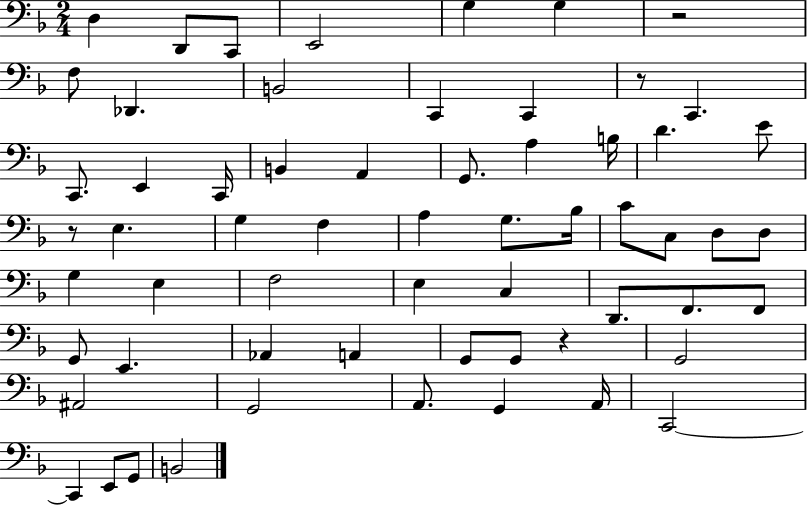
{
  \clef bass
  \numericTimeSignature
  \time 2/4
  \key f \major
  d4 d,8 c,8 | e,2 | g4 g4 | r2 | \break f8 des,4. | b,2 | c,4 c,4 | r8 c,4. | \break c,8. e,4 c,16 | b,4 a,4 | g,8. a4 b16 | d'4. e'8 | \break r8 e4. | g4 f4 | a4 g8. bes16 | c'8 c8 d8 d8 | \break g4 e4 | f2 | e4 c4 | d,8. f,8. f,8 | \break g,8 e,4. | aes,4 a,4 | g,8 g,8 r4 | g,2 | \break ais,2 | g,2 | a,8. g,4 a,16 | c,2~ | \break c,4 e,8 g,8 | b,2 | \bar "|."
}